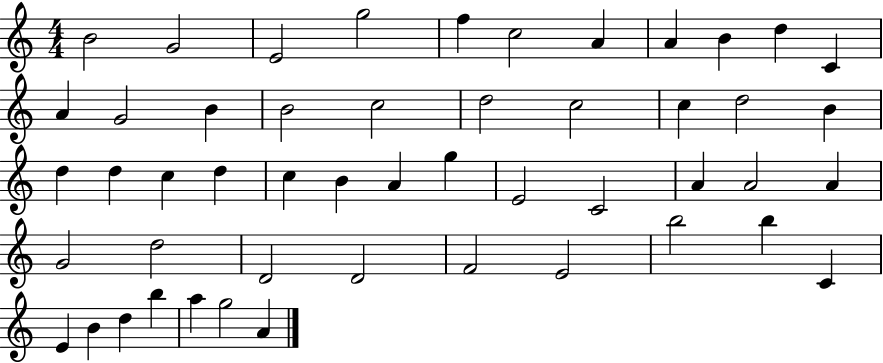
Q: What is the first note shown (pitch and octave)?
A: B4